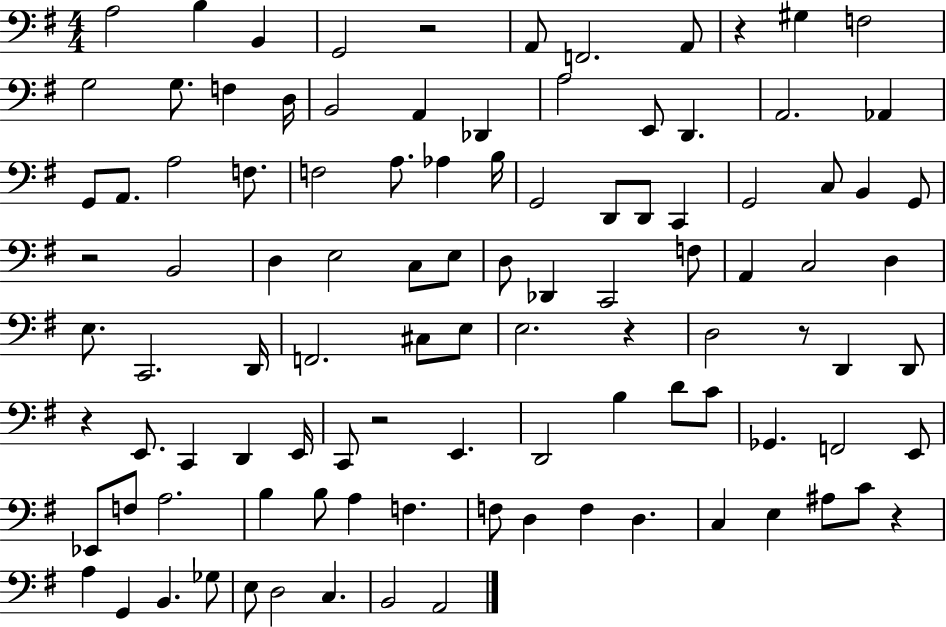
A3/h B3/q B2/q G2/h R/h A2/e F2/h. A2/e R/q G#3/q F3/h G3/h G3/e. F3/q D3/s B2/h A2/q Db2/q A3/h E2/e D2/q. A2/h. Ab2/q G2/e A2/e. A3/h F3/e. F3/h A3/e. Ab3/q B3/s G2/h D2/e D2/e C2/q G2/h C3/e B2/q G2/e R/h B2/h D3/q E3/h C3/e E3/e D3/e Db2/q C2/h F3/e A2/q C3/h D3/q E3/e. C2/h. D2/s F2/h. C#3/e E3/e E3/h. R/q D3/h R/e D2/q D2/e R/q E2/e. C2/q D2/q E2/s C2/e R/h E2/q. D2/h B3/q D4/e C4/e Gb2/q. F2/h E2/e Eb2/e F3/e A3/h. B3/q B3/e A3/q F3/q. F3/e D3/q F3/q D3/q. C3/q E3/q A#3/e C4/e R/q A3/q G2/q B2/q. Gb3/e E3/e D3/h C3/q. B2/h A2/h